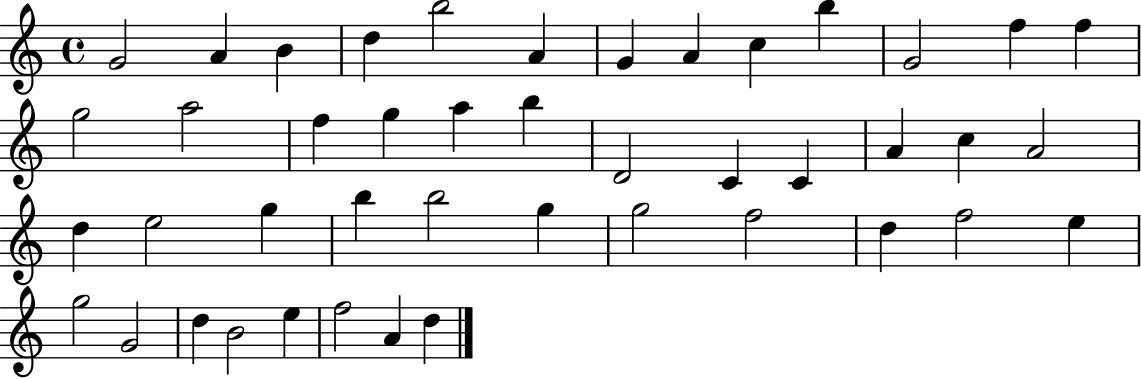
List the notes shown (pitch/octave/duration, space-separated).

G4/h A4/q B4/q D5/q B5/h A4/q G4/q A4/q C5/q B5/q G4/h F5/q F5/q G5/h A5/h F5/q G5/q A5/q B5/q D4/h C4/q C4/q A4/q C5/q A4/h D5/q E5/h G5/q B5/q B5/h G5/q G5/h F5/h D5/q F5/h E5/q G5/h G4/h D5/q B4/h E5/q F5/h A4/q D5/q